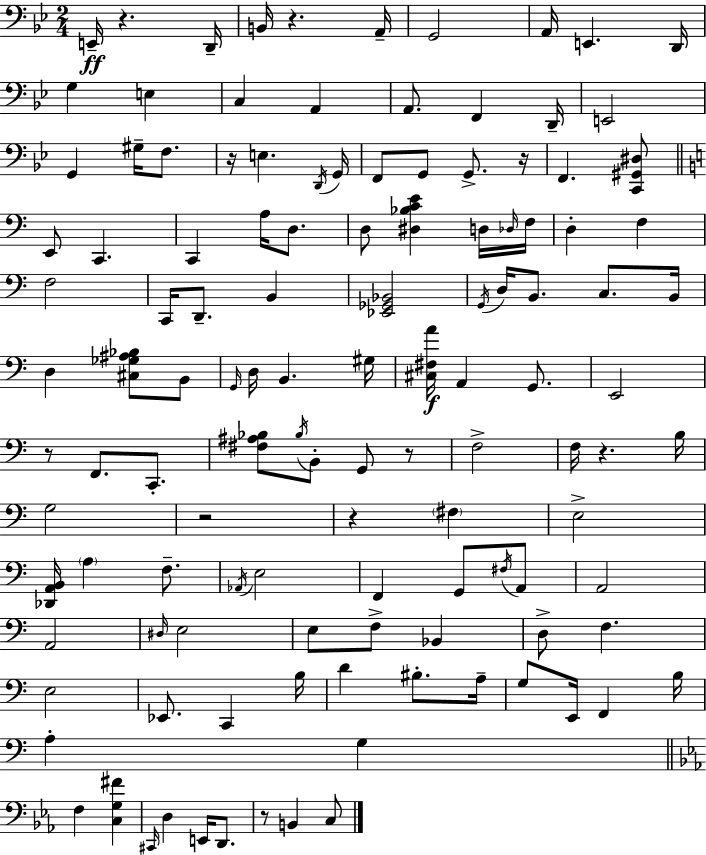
E2/s R/q. D2/s B2/s R/q. A2/s G2/h A2/s E2/q. D2/s G3/q E3/q C3/q A2/q A2/e. F2/q D2/s E2/h G2/q G#3/s F3/e. R/s E3/q. {D2/s} G2/s F2/e G2/e G2/e. R/s F2/q. [C2,G#2,D#3]/e E2/e C2/q. C2/q A3/s D3/e. D3/e [D#3,Bb3,C4,E4]/q D3/s {Db3/s} F3/s D3/q F3/q F3/h C2/s D2/e. B2/q [Eb2,Gb2,Bb2]/h {G2/s} D3/s B2/e. C3/e. B2/s D3/q [C#3,Gb3,A#3,Bb3]/e B2/e {G2/s} D3/s B2/q. G#3/s [C#3,F#3,A4]/s A2/q G2/e. E2/h R/e F2/e. C2/e. [F#3,A#3,Bb3]/e {Bb3/s} B2/e G2/e R/e F3/h F3/s R/q. B3/s G3/h R/h R/q F#3/q E3/h [Db2,A2,B2]/s A3/q F3/e. {Ab2/s} E3/h F2/q G2/e {F#3/s} A2/e A2/h A2/h {D#3/s} E3/h E3/e F3/e Bb2/q D3/e F3/q. E3/h Eb2/e. C2/q B3/s D4/q B#3/e. A3/s G3/e E2/s F2/q B3/s A3/q G3/q F3/q [C3,G3,F#4]/q {C#2/s} D3/q E2/s D2/e. R/e B2/q C3/e